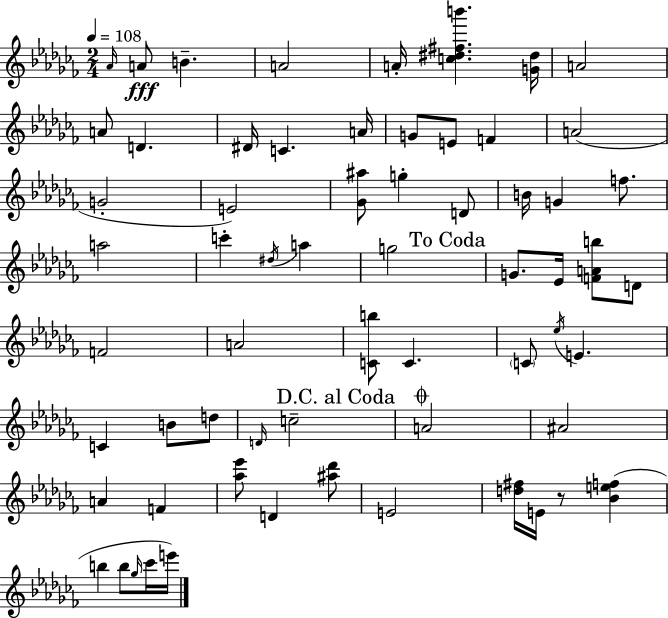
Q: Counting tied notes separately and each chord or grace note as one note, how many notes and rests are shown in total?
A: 63